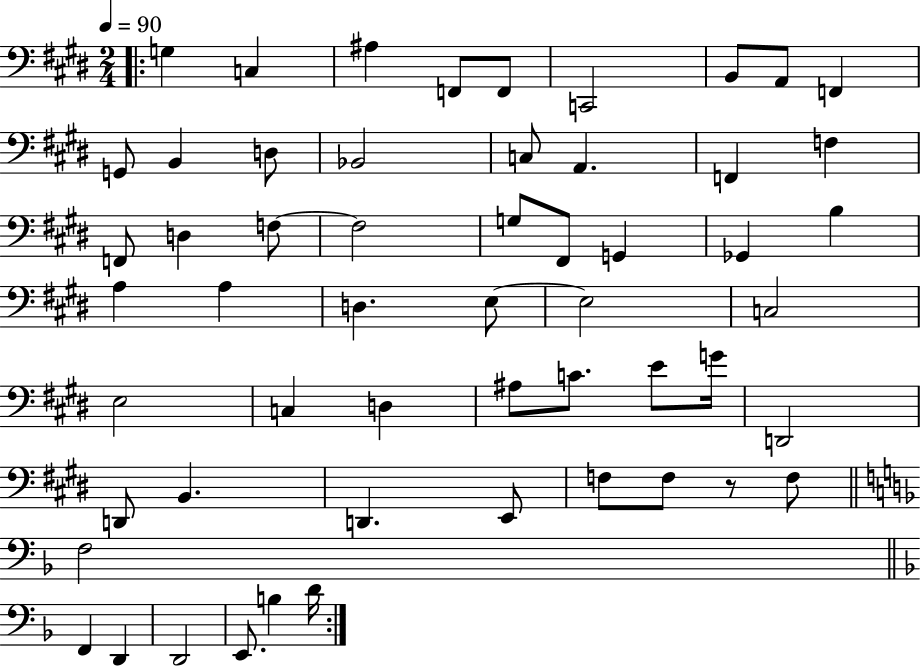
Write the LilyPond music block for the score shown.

{
  \clef bass
  \numericTimeSignature
  \time 2/4
  \key e \major
  \tempo 4 = 90
  \repeat volta 2 { \bar ".|:" g4 c4 | ais4 f,8 f,8 | c,2 | b,8 a,8 f,4 | \break g,8 b,4 d8 | bes,2 | c8 a,4. | f,4 f4 | \break f,8 d4 f8~ | f2 | g8 fis,8 g,4 | ges,4 b4 | \break a4 a4 | d4. e8~ | e2 | c2 | \break e2 | c4 d4 | ais8 c'8. e'8 g'16 | d,2 | \break d,8 b,4. | d,4. e,8 | f8 f8 r8 f8 | \bar "||" \break \key f \major f2 | \bar "||" \break \key f \major f,4 d,4 | d,2 | e,8. b4 d'16 | }
}